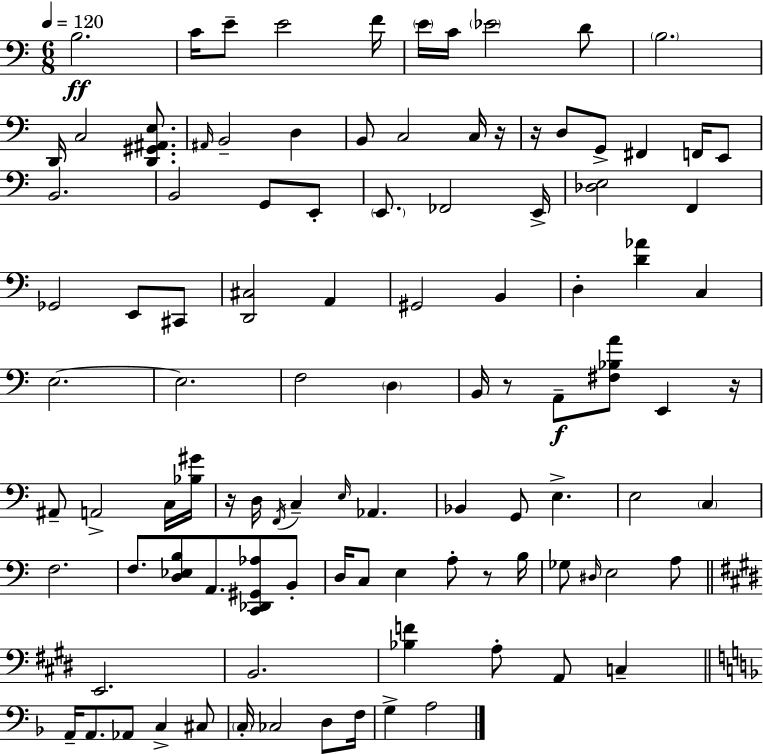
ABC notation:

X:1
T:
M:6/8
L:1/8
Q:1/4=120
K:Am clef=bass
!ff!B,6 | C/2 !tenuto!E E4 F/2 | E/2 C/2 _E4 D | B,6 |
D,,/2 C,4 [D,,^G,,^A,,E,]3/2 | {^A,,/2} !tenuto!B,,4 D,2 | B,, C,4 C,/2 z/2 | z/2 D, !accent!G,, ^F,,2 =F,,/2 E,, |
B,,6 | B,,4 G,, .E,, | E,,3/2 _F,,4 !accent!E,,/2 | [_D,E,]4 F,,2 |
_G,,4 E,, ^C,, | [D,,^C,]4 A,,2 | ^G,,4 B,,2 | .D,2 [D_A]2 C,2 |
E,6- | E,6 | F,4 D,2 | B,,/2 z !f!!tenuto!A,, [^F,_B,A] E,,2 z/2 |
!tenuto!^A,, !accent!=A,,4 C,/2 [_B,^G]/2 | z/2 D,/2 {/F,,/2} !tenuto!C,2 {E,/2} _A,,3 | _B,,2 G,, !accent!E,3 | E,4 C,2 |
F,6 | F,3/2 [D,_E,B,] A,,3/2 [C,,_D,,^G,,_A,] .B,, | D,/2 C, E,2 .A, z B,/2 | _G, {^D,/2} E,4 A, ||
K:E clef=bass
E,,6 | B,,6 | [_B,=F]2 .A, A,, !tenuto!=C,2 ||
K:F clef=bass
!tenuto!A,,/2 A,,3/2 _A,, !accent!C,2 ^C, | .C,/2 _C,4 D, F,/2 | !accent!G,2 A,4 |]